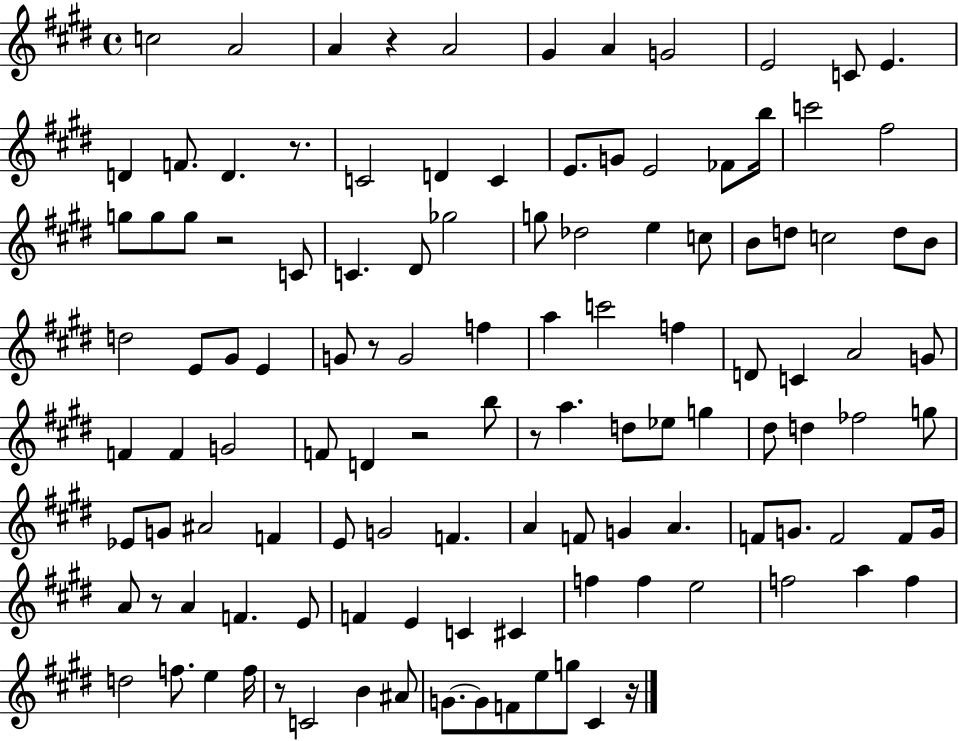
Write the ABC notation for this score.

X:1
T:
M:C
L:1/8
K:E
=c4 A4 | A2 z2 A4 | G2 A2 =G4 | E4 =C E3 |
=D2 =F3/2 =D3 z3/2 | =C4 =D2 =C2 | E3/2 =G E4 _F b/2 | =c'4 f4 |
=g =g =g z4 =C | =C3 D _g4 | =g _d4 e2 =c | B =d =c4 =d B |
=d4 E G E2 | =G z =G4 =f2 | a2 =c'4 =f2 | =D =C2 A4 =G |
=F2 =F2 =G4 | =F =D2 z4 b | z a3 =d _e =g2 | d =d2 _f4 =g |
_E =G ^A4 =F2 | E =G4 =F3 | A2 =F =G2 A3 | =F =G3/2 =F4 =F =G/2 |
A z A2 =F3 E | =F2 E2 =C2 ^C2 | =f2 =f2 e4 | =f4 a2 =f2 |
=d4 =f3/2 e2 =f/2 | z =C4 B2 ^A | =G3/2- =G =F e =g C2 z/2 |]